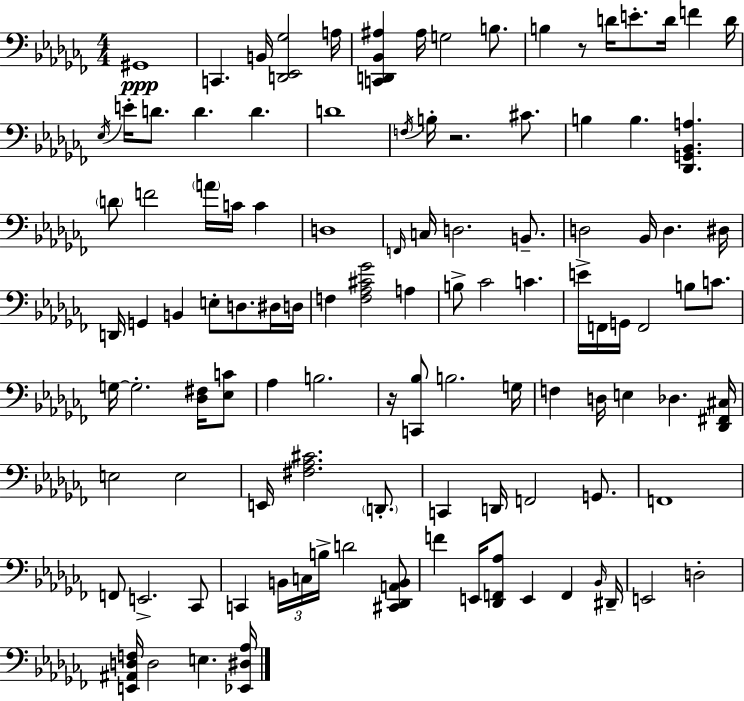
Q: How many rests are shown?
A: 3